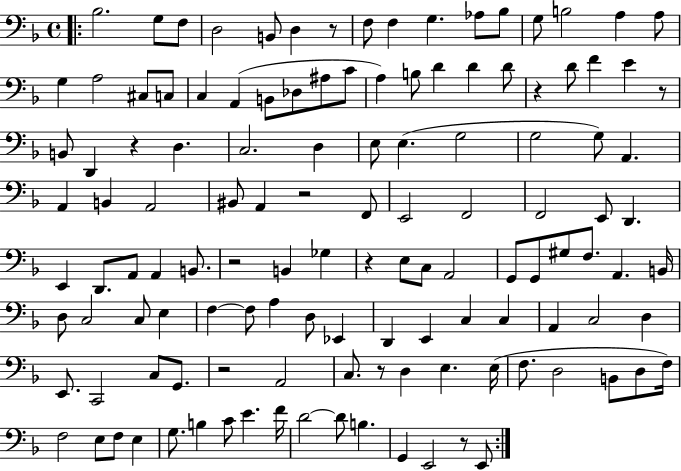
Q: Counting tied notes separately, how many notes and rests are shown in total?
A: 126